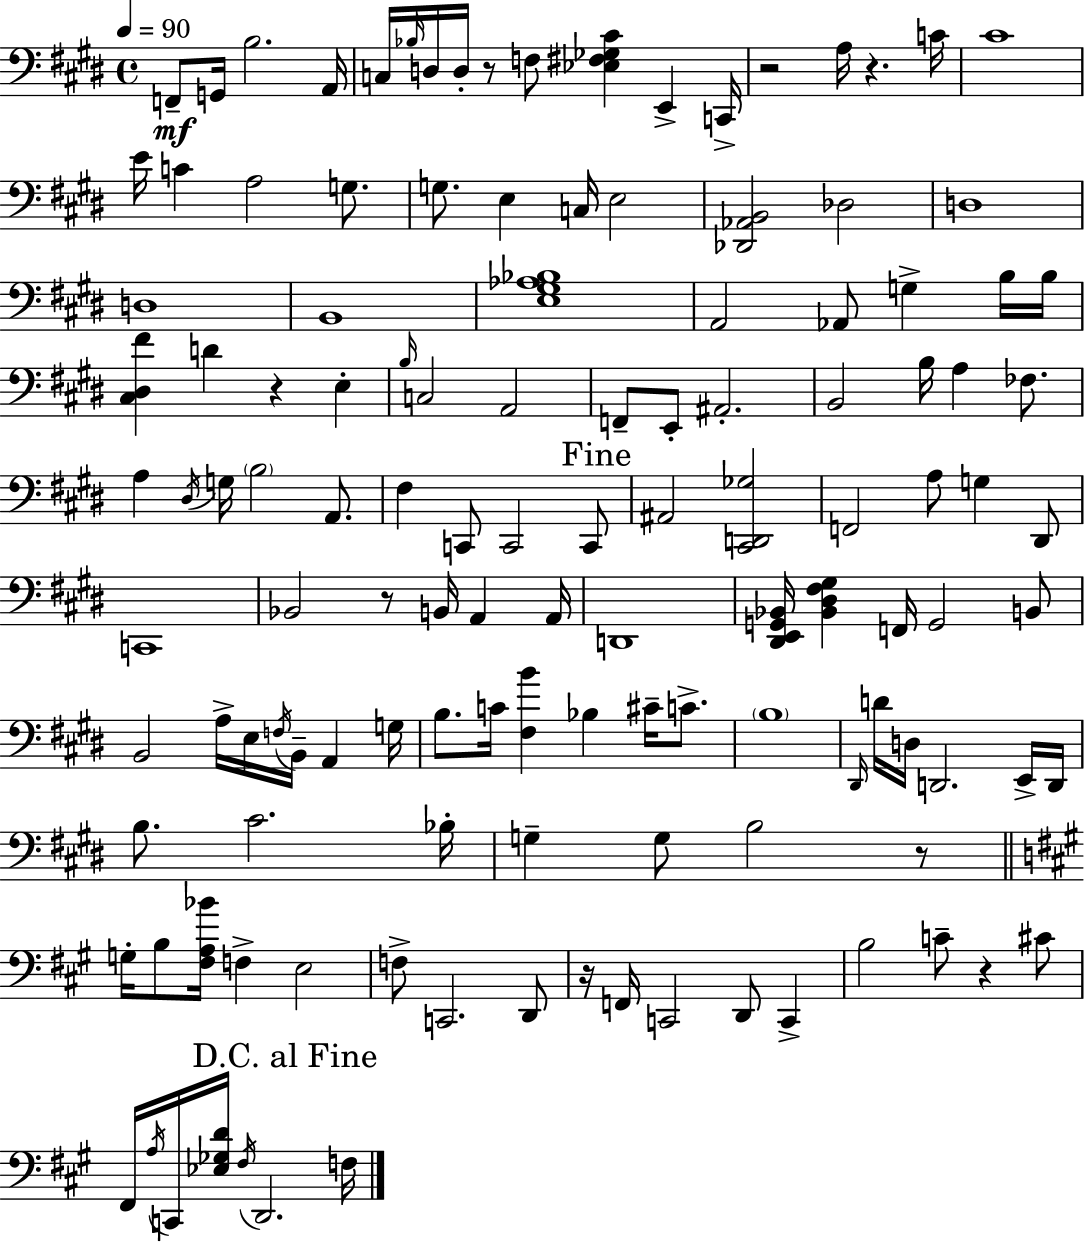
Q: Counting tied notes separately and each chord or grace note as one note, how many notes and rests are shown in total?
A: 129